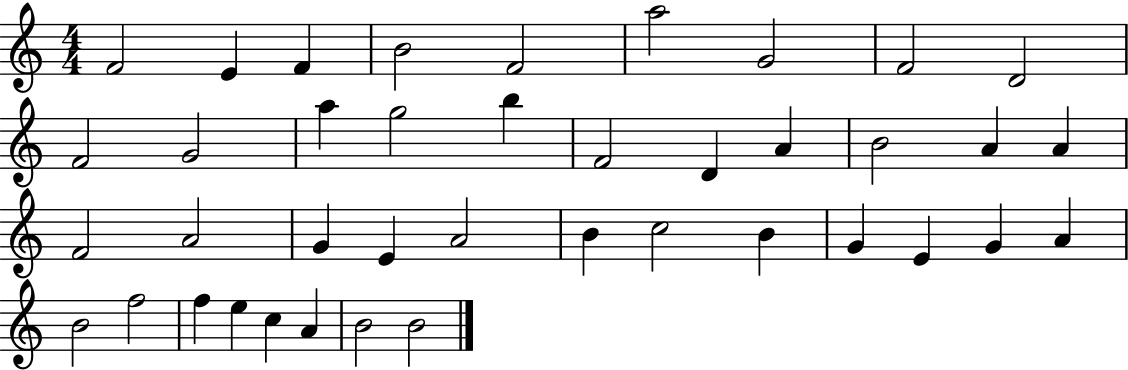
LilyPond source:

{
  \clef treble
  \numericTimeSignature
  \time 4/4
  \key c \major
  f'2 e'4 f'4 | b'2 f'2 | a''2 g'2 | f'2 d'2 | \break f'2 g'2 | a''4 g''2 b''4 | f'2 d'4 a'4 | b'2 a'4 a'4 | \break f'2 a'2 | g'4 e'4 a'2 | b'4 c''2 b'4 | g'4 e'4 g'4 a'4 | \break b'2 f''2 | f''4 e''4 c''4 a'4 | b'2 b'2 | \bar "|."
}